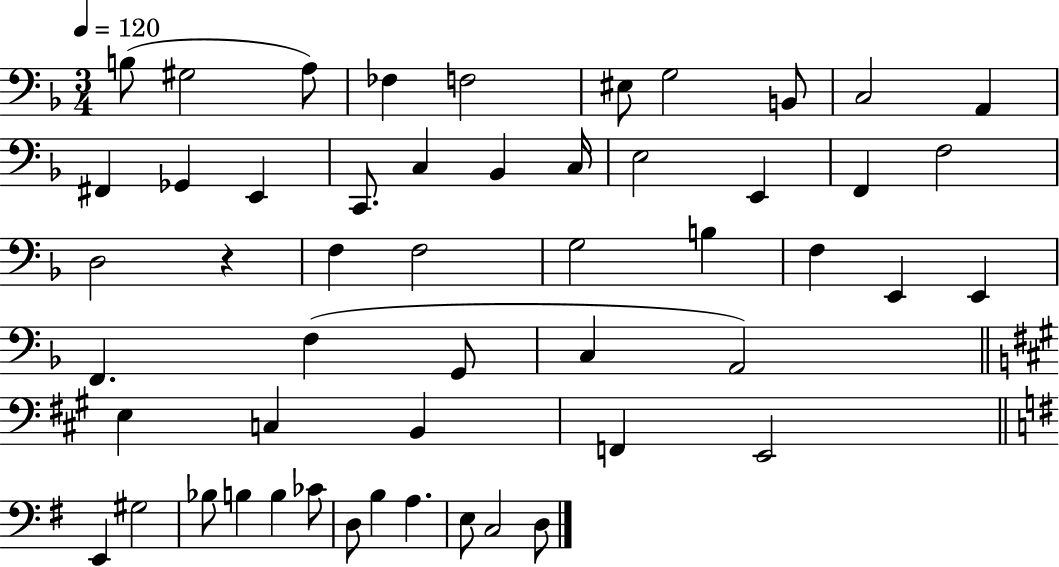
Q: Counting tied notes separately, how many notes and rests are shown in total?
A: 52